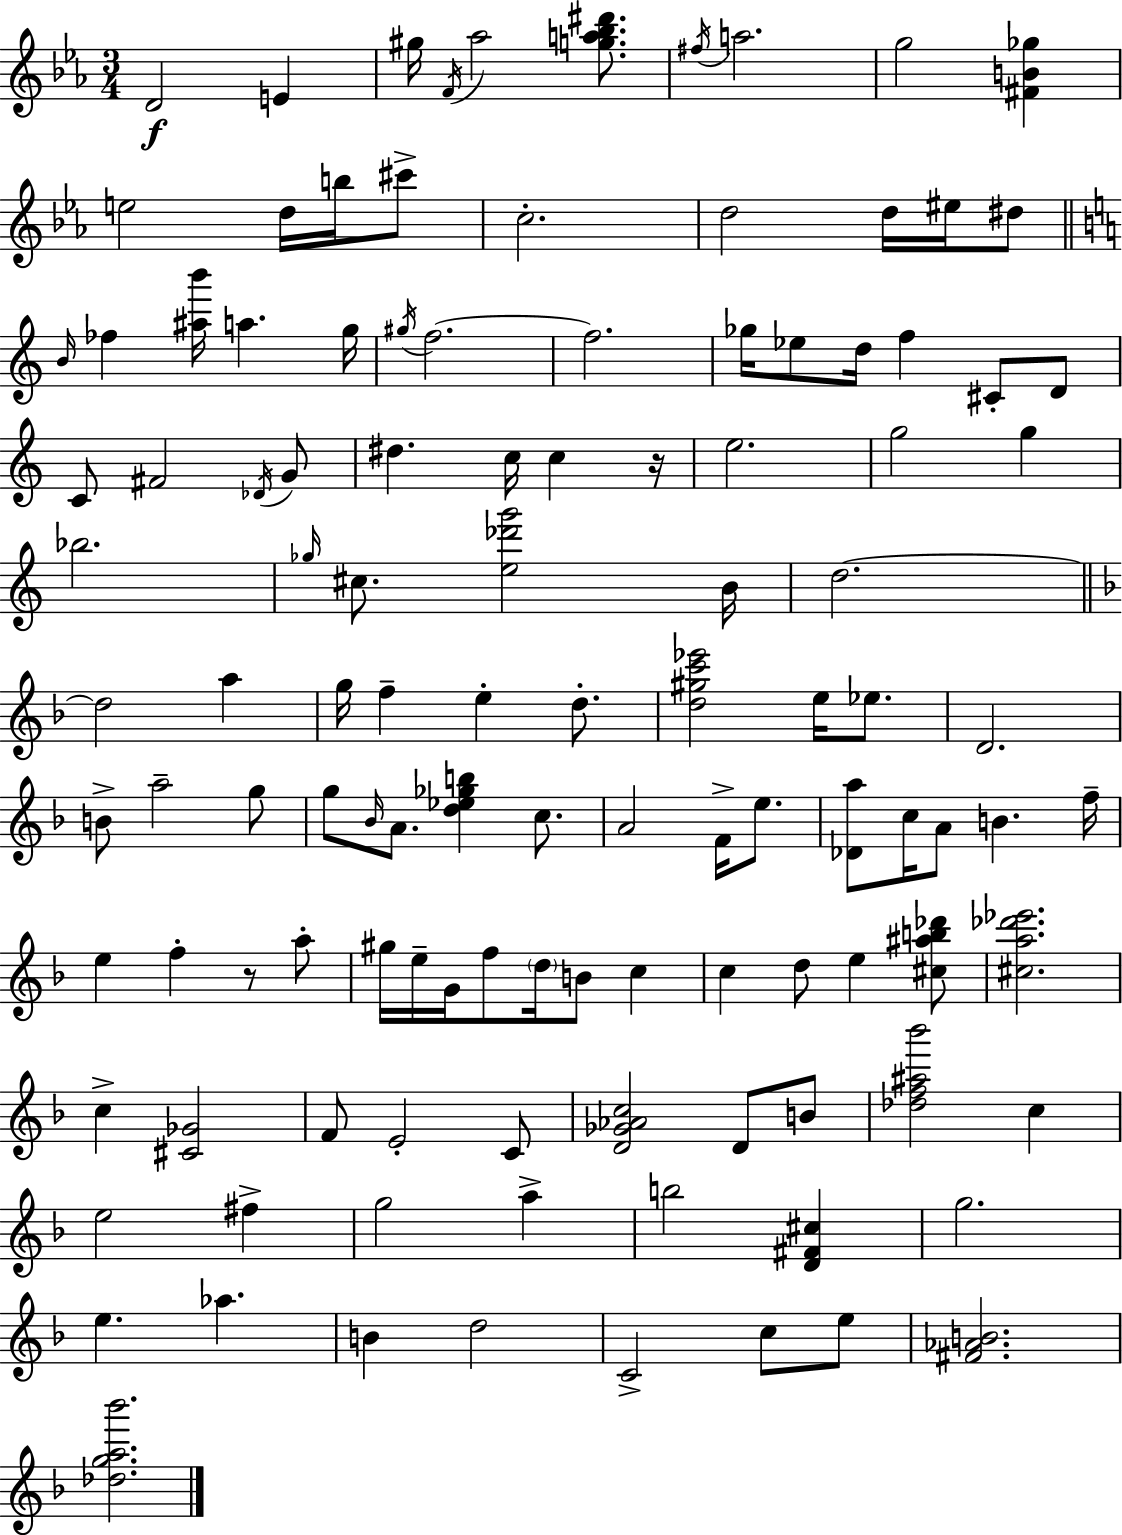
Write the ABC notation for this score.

X:1
T:
M:3/4
L:1/8
K:Cm
!f!D4 =E2 | ^g/2 {/F/2} a4 [=g=ab^d']3/2 | {/^f/2} =a6 | g4 [^F=B_g]2 |
=e4 d/2 =b/2 !accent!^c' | .c6 | d4 d/2 ^e/2 ^d ||
K:Am
{B/2} _f2 [^ab']/2 =a3 g/2 | {/^g/2} f6- | f6 | _g/2 _e d/2 f2 .^C D |
C ^F4 {/_D/2} G | ^d3 c/2 c2 z/2 | e6 | g4 g2 |
_b6 | {_g/2} ^c3/2 [e_d'=g']4 B/2 | d6- ||
K:F
d4 a2 | g/2 !tenuto!f2 .e2 .d3/2 | [d^gc'_e']4 =e/2 _e3/2 | D6 |
!accent!=B !tenuto!a4 g | g {B/2} A3/2 [d_e_g=b]2 c3/2 | A4 !accent!F/2 e3/2 | [_Da] c/2 A =B3 !tenuto!f/2 |
e2 .f2 z .a | ^g/2 !tenuto!e/2 =G/2 f d/2 =B c2 | c2 d e2 [^c^a=b_d'] | [^ca_d'_e']6 |
!accent!c2 [^C_G]4 | F .E4 C | [D_G_Ac]4 D =B | [_df^ab']4 c2 |
e4 !accent!^f2 | g4 !accent!a2 | =b4 [D^F^c]2 | g6 |
e3 _a3 | =B2 d4 | !accent!C4 c e | [^F_A=B]6 |
[_dgab']6 |]